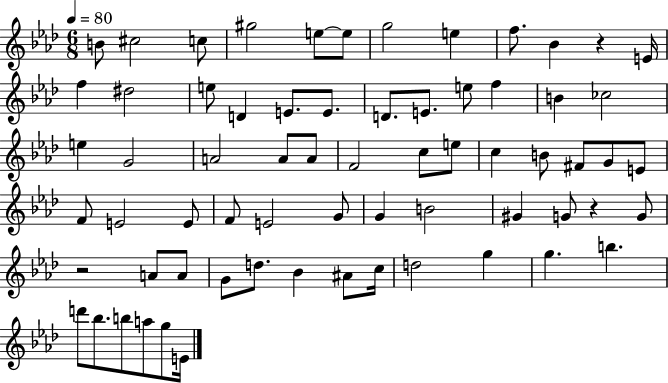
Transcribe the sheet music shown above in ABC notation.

X:1
T:
M:6/8
L:1/8
Q:1/4=80
K:Ab
=B ^c4 =c | ^g4 =e- =e | g4 =e2 | f3/2 B2 z2 =E/2 |
f2 ^d4 | =e =D2 =E3/2 =E3/2 | =D3/2 =E3/2 =e f2 | =B2 _c4 |
=e2 G4 | =A4 =A =A | F4 c =e | c2 =B ^F G =E |
F =E4 =E | F =E4 G | G2 =B4 | ^G2 =G z2 =G |
z4 =A =A | G =d3/2 B2 ^A c/2 | =d4 g2 | g3 =b3 |
=d' b3/2 =b =a g =E/2 |]